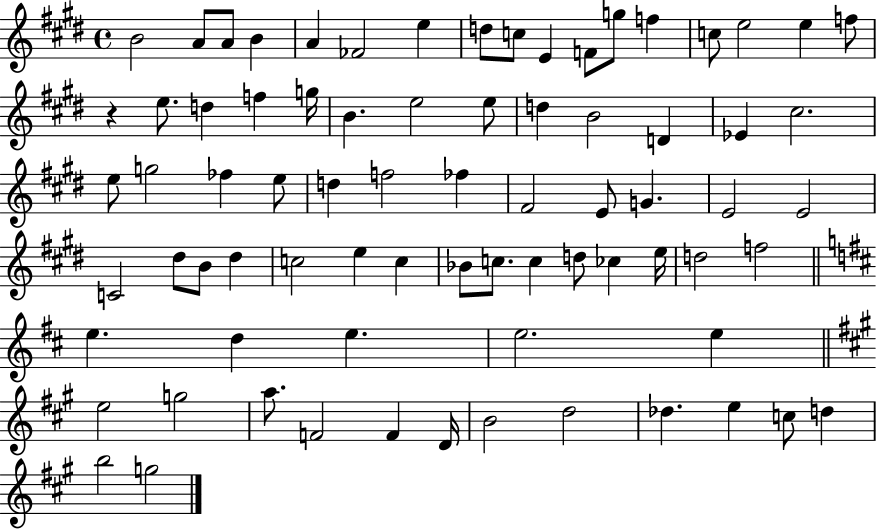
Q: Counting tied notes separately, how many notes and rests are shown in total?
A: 76